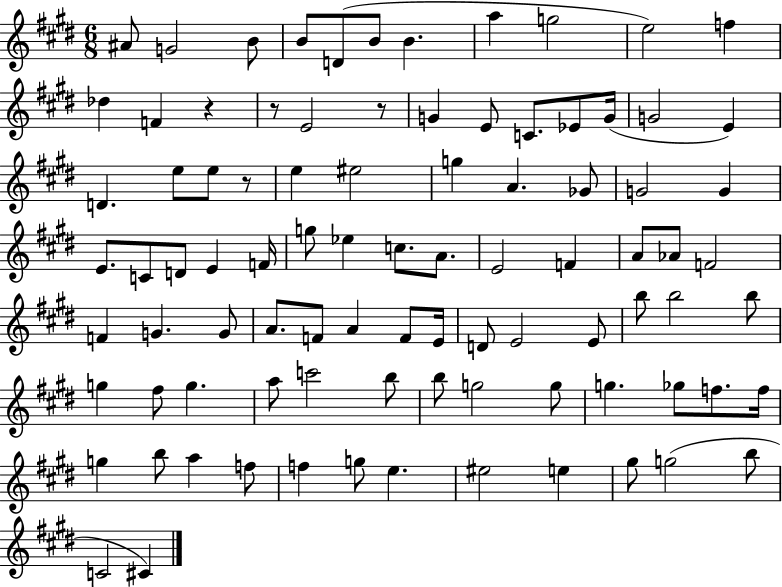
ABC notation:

X:1
T:
M:6/8
L:1/8
K:E
^A =G4 B | B (=D B B3 | a2 =g4 | e4) =f2 |
_d2 =F2 z2 | z E4 z | =G2 E =C3/2 _E (=G/2 | =G4 E2) |
=D3 e e z | e2 ^e4 | =g2 A3 _G | =G4 =G2 |
E3/2 =C =D E2 =F/2 | =g _e2 =c3/2 A3/2 | E4 =F2 | A _A =F4 |
=F2 =G3 =G | A3/2 =F A2 =F E/2 | =D E4 E | b b4 b |
=g2 f =g3 | a =c'4 b | b =g4 =g | =g3 _g =f3/2 =f/2 |
=g2 b a2 =f | =f2 =g e3 | ^e4 =e2 | g (=g4 b |
=C4 ^C2) |]